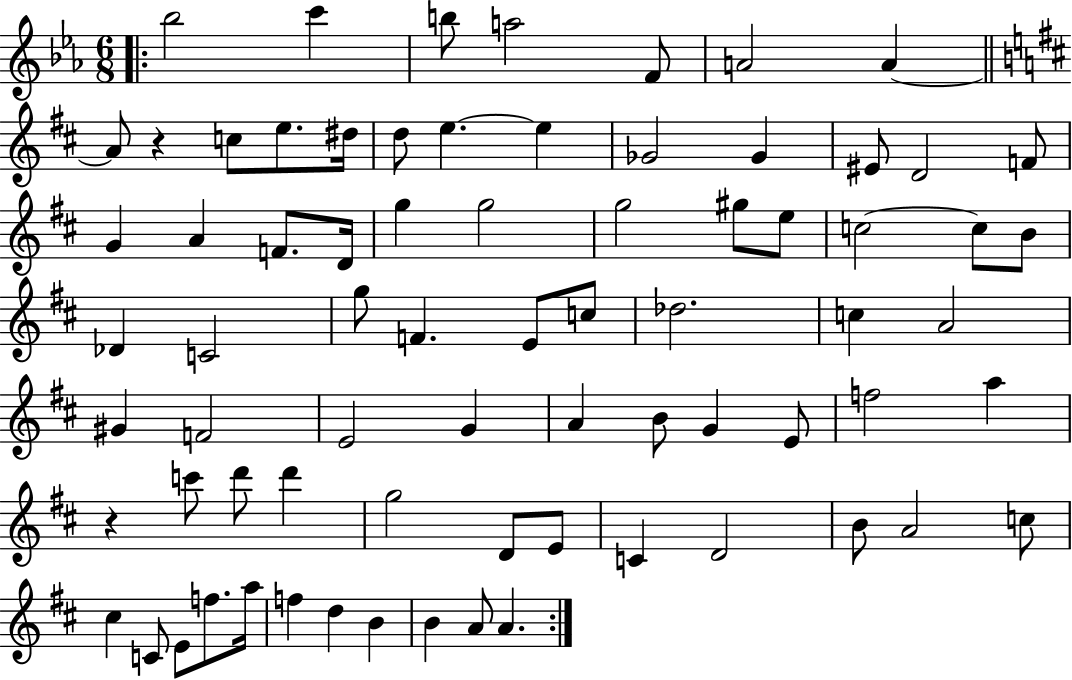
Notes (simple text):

Bb5/h C6/q B5/e A5/h F4/e A4/h A4/q A4/e R/q C5/e E5/e. D#5/s D5/e E5/q. E5/q Gb4/h Gb4/q E#4/e D4/h F4/e G4/q A4/q F4/e. D4/s G5/q G5/h G5/h G#5/e E5/e C5/h C5/e B4/e Db4/q C4/h G5/e F4/q. E4/e C5/e Db5/h. C5/q A4/h G#4/q F4/h E4/h G4/q A4/q B4/e G4/q E4/e F5/h A5/q R/q C6/e D6/e D6/q G5/h D4/e E4/e C4/q D4/h B4/e A4/h C5/e C#5/q C4/e E4/e F5/e. A5/s F5/q D5/q B4/q B4/q A4/e A4/q.